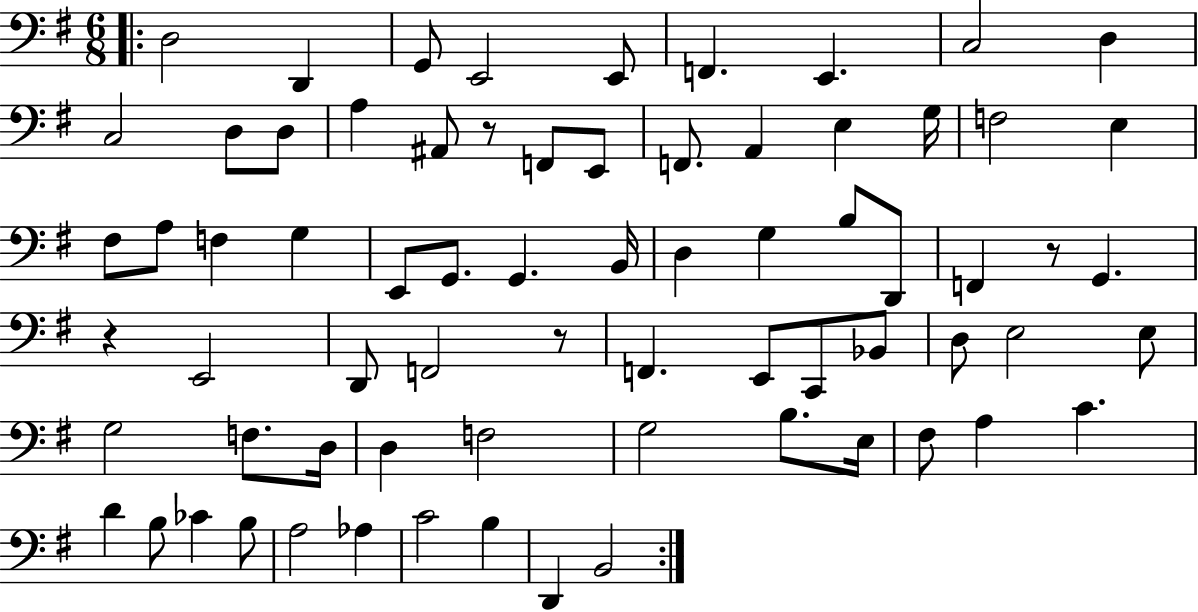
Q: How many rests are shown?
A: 4